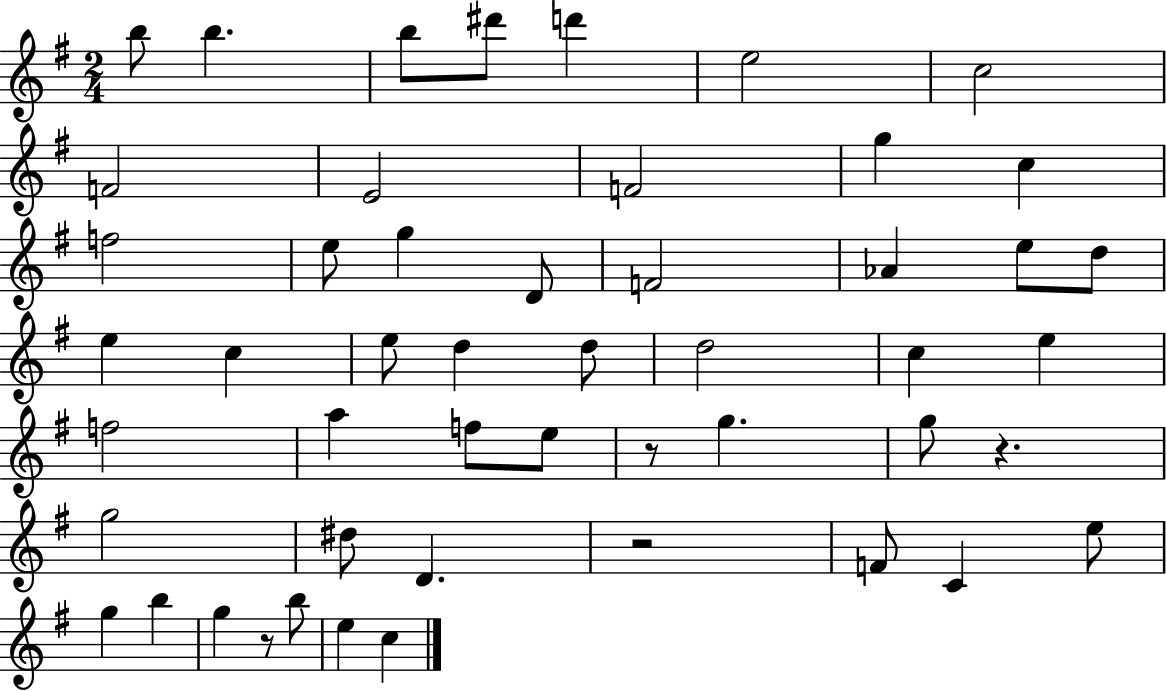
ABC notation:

X:1
T:
M:2/4
L:1/8
K:G
b b3 | b ^d' =d'2 | e4 | c4 |
=F4 | E4 | =F4 | g2 c2 |
=f4 | e g2 D | =F4 | _A2 e d |
e2 c2 | e d2 d | d4 | c2 e2 |
=f4 | a2 =f e | z g3 | g z3 |
g4 | ^d =D3 | z4 | =F C2 e |
g2 b2 | g2 z b | e2 c2 |]